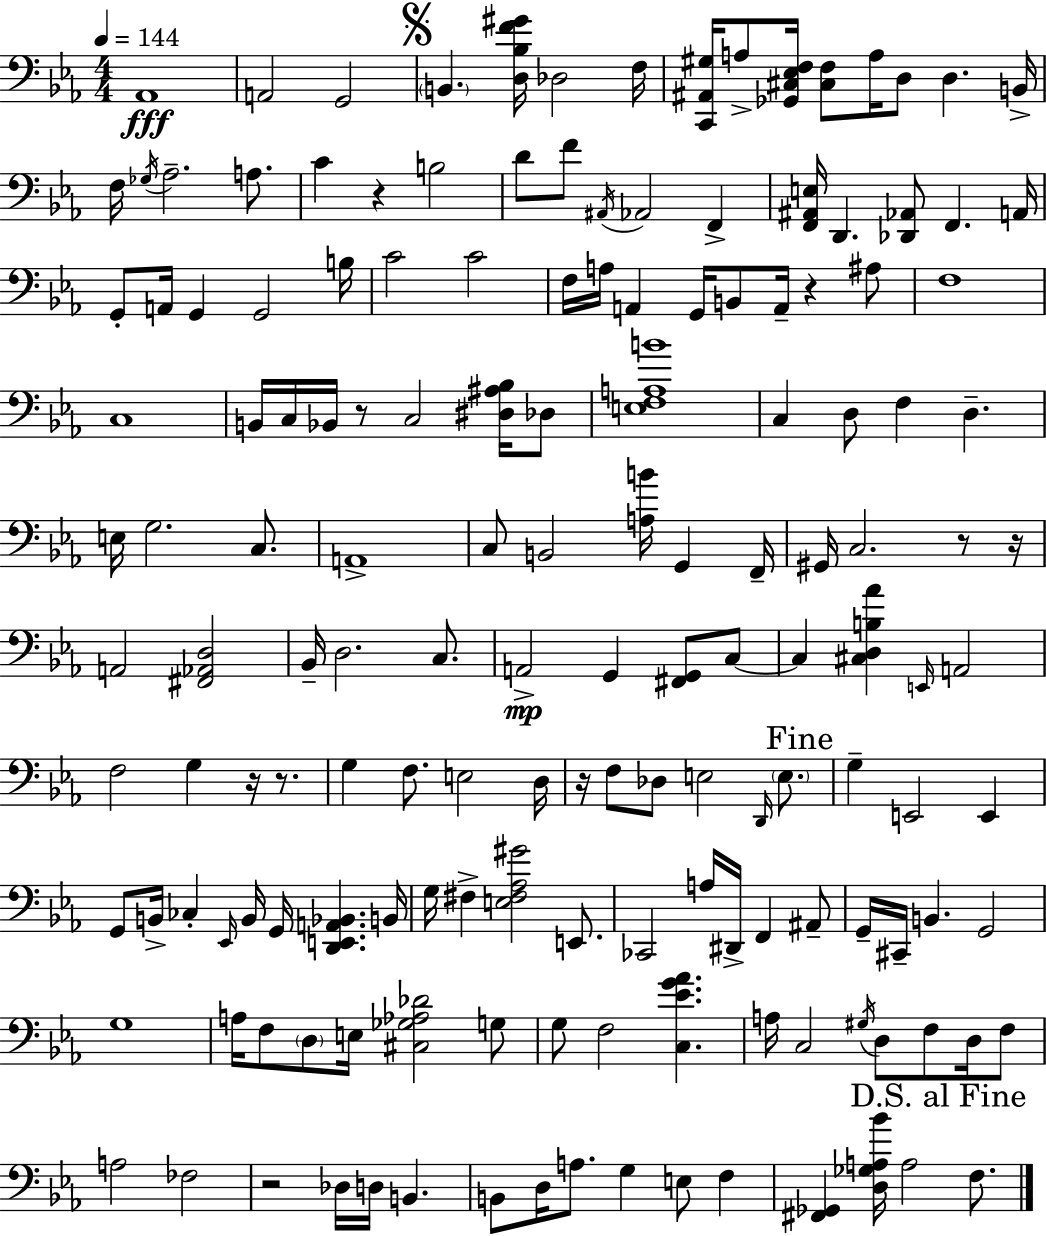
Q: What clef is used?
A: bass